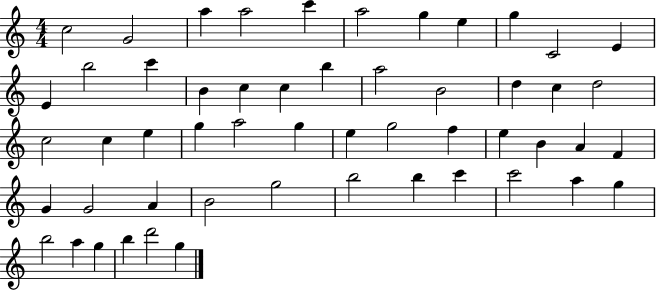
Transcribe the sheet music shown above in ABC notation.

X:1
T:
M:4/4
L:1/8
K:C
c4 G4 | a2 a4 c'2 | a4 g2 e2 | g2 C4 E2 |
E2 b4 c'2 | B2 c2 c2 b2 | a4 B4 | d2 c2 d4 |
c4 c2 e2 | g2 a4 g2 | e2 g4 f2 | e2 B2 A2 F2 |
G2 G4 A2 | B4 g4 | b4 b2 c'2 | c'4 a2 g2 |
b4 a2 g2 | b2 d'4 g2 |]